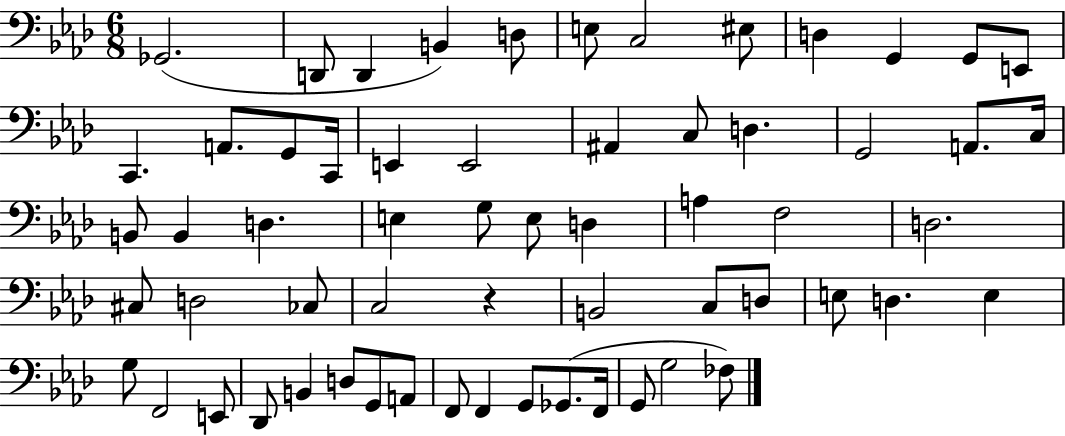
Gb2/h. D2/e D2/q B2/q D3/e E3/e C3/h E#3/e D3/q G2/q G2/e E2/e C2/q. A2/e. G2/e C2/s E2/q E2/h A#2/q C3/e D3/q. G2/h A2/e. C3/s B2/e B2/q D3/q. E3/q G3/e E3/e D3/q A3/q F3/h D3/h. C#3/e D3/h Cb3/e C3/h R/q B2/h C3/e D3/e E3/e D3/q. E3/q G3/e F2/h E2/e Db2/e B2/q D3/e G2/e A2/e F2/e F2/q G2/e Gb2/e. F2/s G2/e G3/h Fb3/e